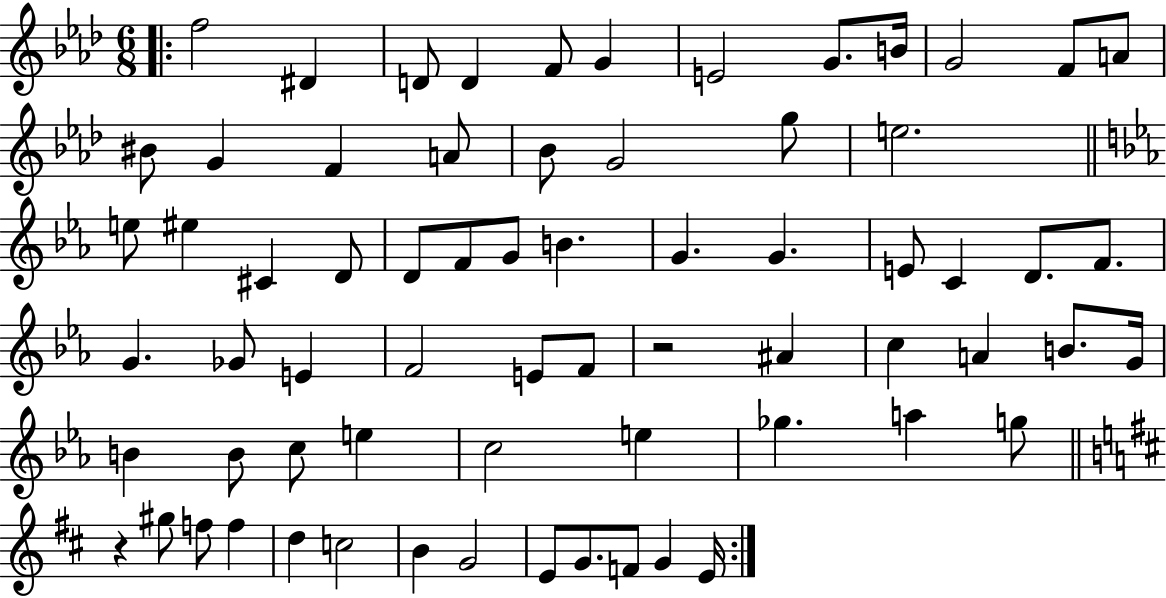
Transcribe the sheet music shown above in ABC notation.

X:1
T:
M:6/8
L:1/8
K:Ab
|: f4 ^D2 | =D =D2 F G2 | =E4 G3/2 =B/2 | G4 F =A |
^B G2 F2 =A | B G4 g | =e6 ||
K:Eb
=e ^e2 ^C2 D | D F G =B3 | G3 G3 | =E C2 D3/2 F3/2 |
G3 _G =E2 | F4 =E F | z4 ^A2 | c2 =A2 =B3/2 G/2 |
=B2 =B c =e2 | c4 =e2 | _g3 =a2 =g ||
K:D
z2 ^g =f =f2 | d2 =c4 | B2 G4 | E G3/2 =F G2 E/2 :|